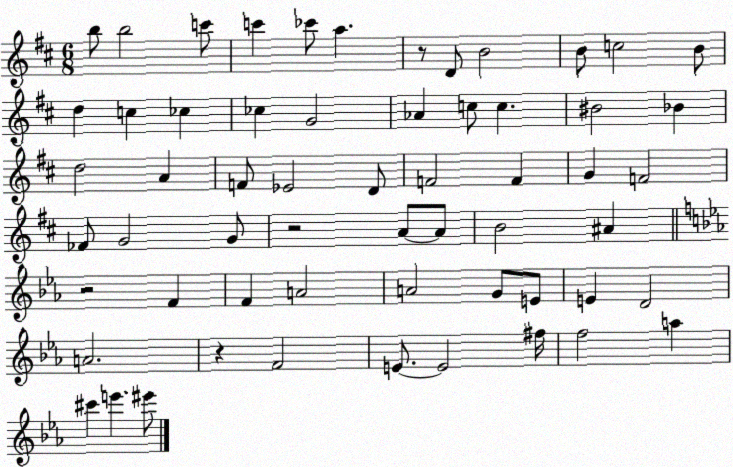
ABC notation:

X:1
T:
M:6/8
L:1/8
K:D
b b4 =c' | =c'2 _c' a3 | z D B4 | B =c4 B |
d2 =c2 _c2 | _c2 G4 | _A2 =c =c3 | ^B4 _B2 |
d4 A2 | =F _E4 D | =F4 =F2 | G2 =F4 |
_F G4 G | z4 A- A | B4 ^A2 ||
K:Cm
z4 F2 | F2 =A4 | =A4 G =E | =E2 D4 |
=A6 | z2 F4 | =E3/2- =E4 ^f/2 | f4 =a2 |
^c'2 =e'3 ^e' |]